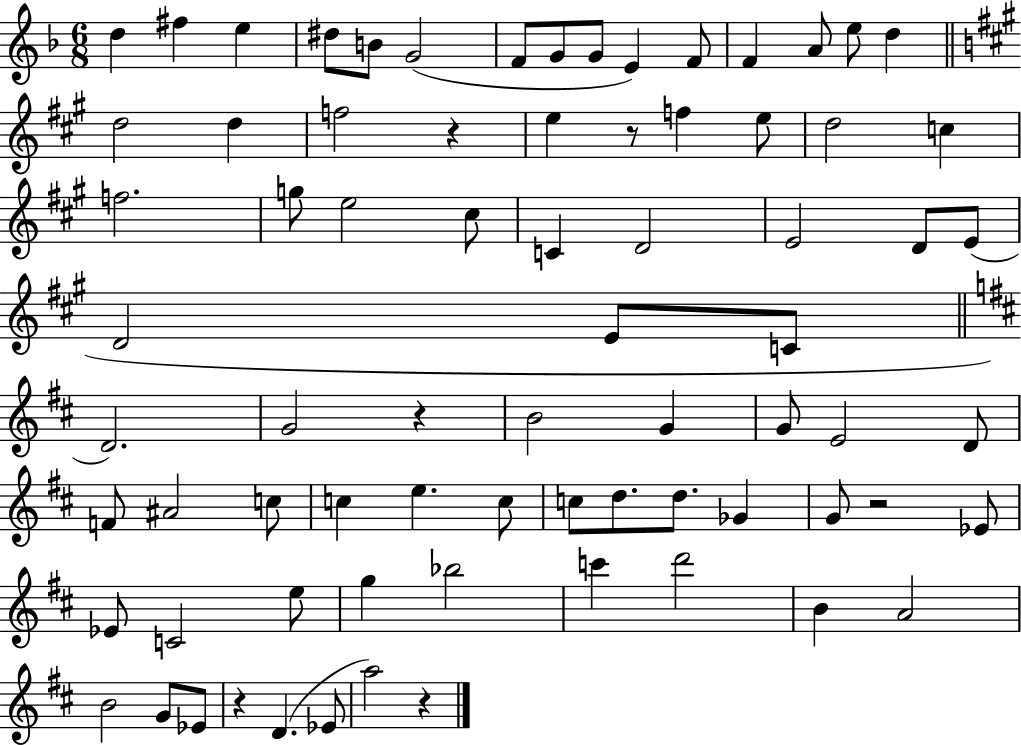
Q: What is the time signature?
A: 6/8